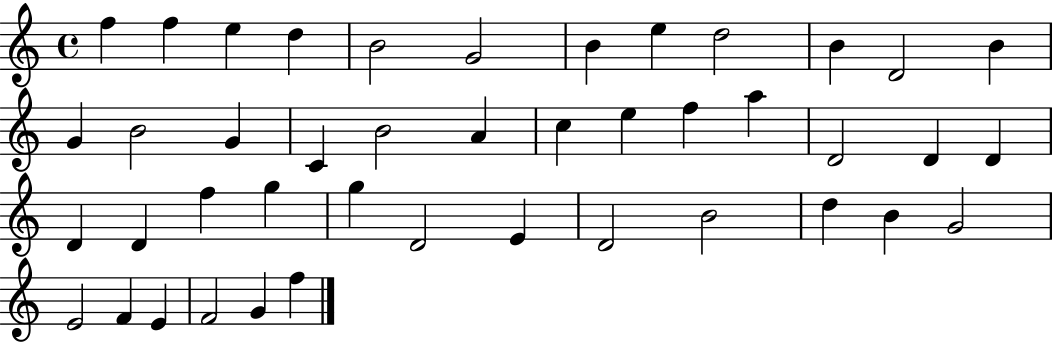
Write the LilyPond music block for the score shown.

{
  \clef treble
  \time 4/4
  \defaultTimeSignature
  \key c \major
  f''4 f''4 e''4 d''4 | b'2 g'2 | b'4 e''4 d''2 | b'4 d'2 b'4 | \break g'4 b'2 g'4 | c'4 b'2 a'4 | c''4 e''4 f''4 a''4 | d'2 d'4 d'4 | \break d'4 d'4 f''4 g''4 | g''4 d'2 e'4 | d'2 b'2 | d''4 b'4 g'2 | \break e'2 f'4 e'4 | f'2 g'4 f''4 | \bar "|."
}